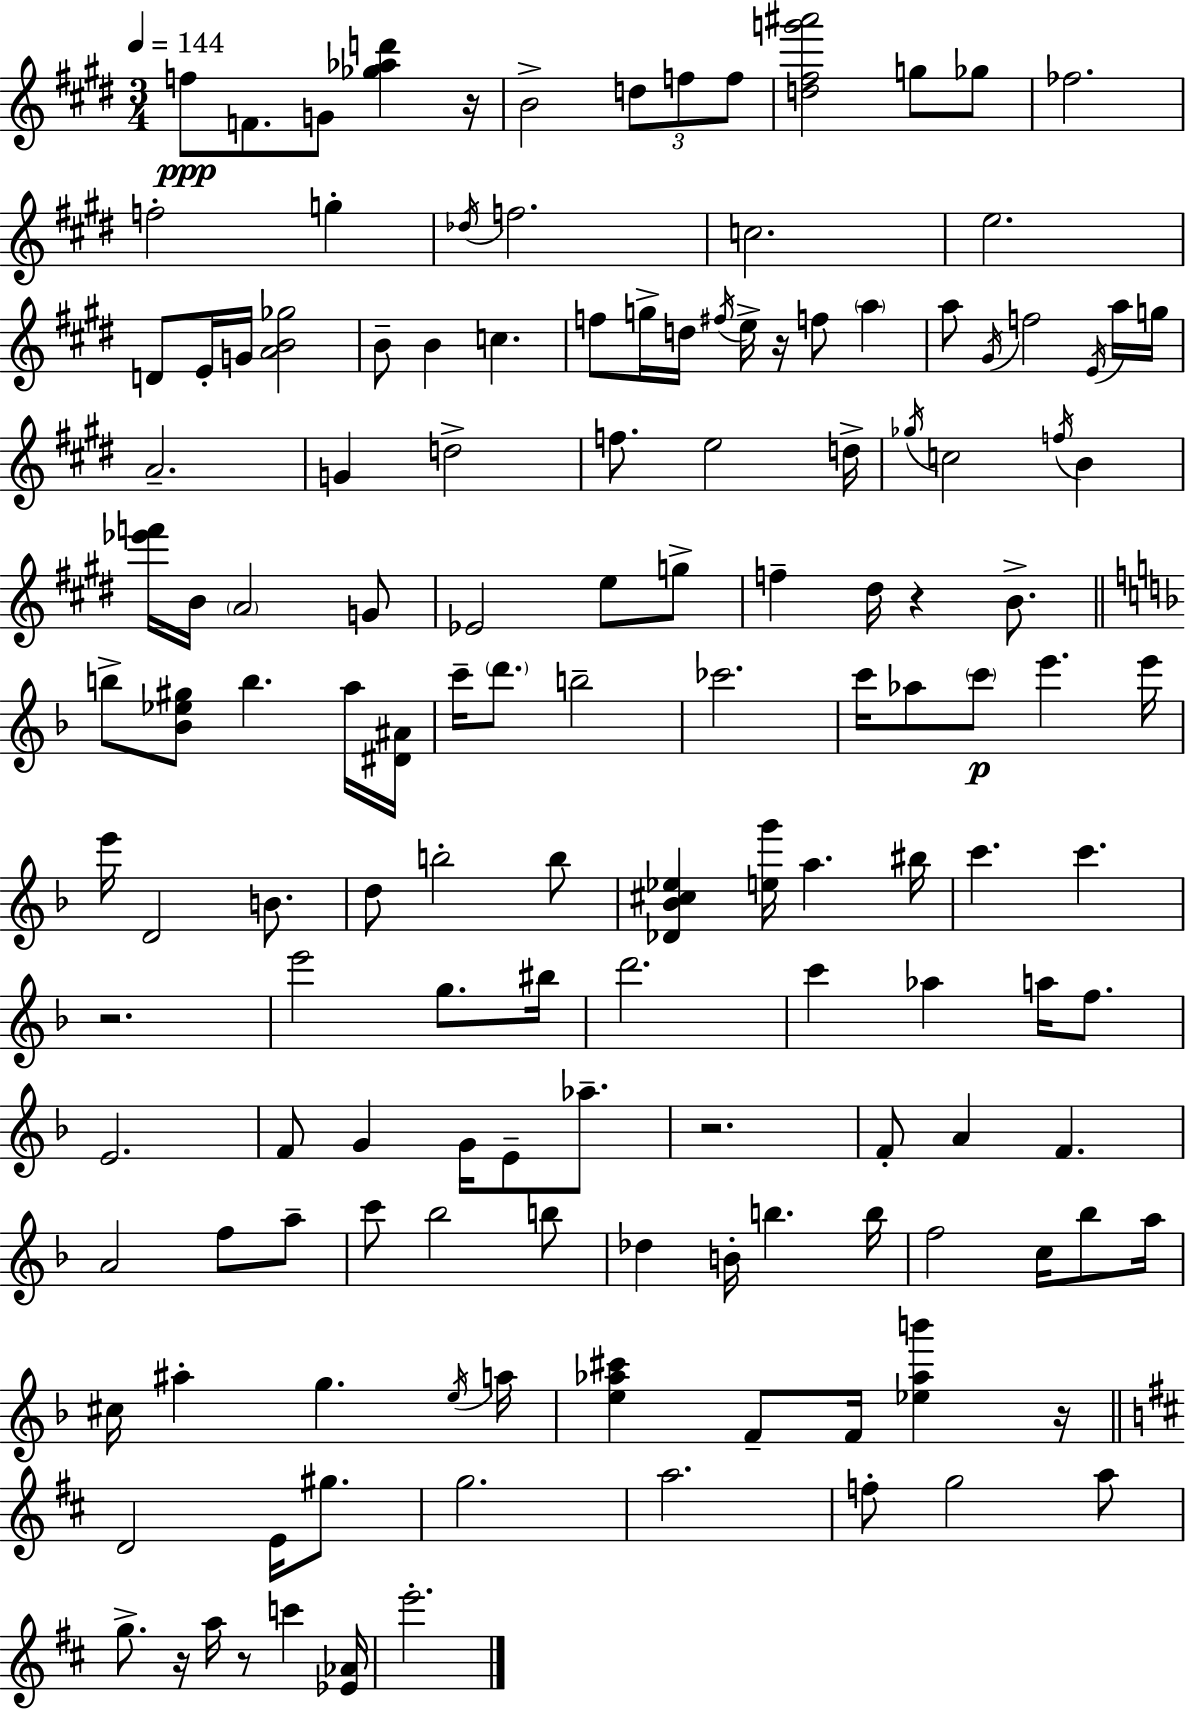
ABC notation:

X:1
T:
M:3/4
L:1/8
Q:1/4=144
K:E
!ppp!=f =F3/2 =G [_g_a=d']2 z/2 | !accent!B4 (3=d =f =f | [=df=g'^a']4 =g _g | _f6 |
.=f4 .=g2 | {/_d/2} =f6 | =c6 | e6 |
=D .E/2 =G/2 [AB_g]4 | !tenuto!B B2 =c3 | =f !accent!=g/2 =d/2 {/^f/2} !accent!e/2 z/2 =f a2 | a {/G/2} =f4 {/E/2} a/2 =g/2 |
!tenuto!A6 | =G2 !accent!=d4 | =f3/2 e4 !accent!=d/2 | {/_g/2} =c4 {/=f/2} B2 |
[_e'=f']/2 B/2 A4 =G | _E4 =e !accent!=g | !tenuto!=f2 d/2 z2 !accent!B3/2 ||
K:Dm
!accent!=b [_B_e^g] =b3 a/2 [^D^A]/2 | !tenuto!c'/2 d'3/2 !tenuto!=b4 | _c'6 | c'/2 _a !p!c' e'3 e'/2 |
e'/2 D4 =B3/2 | d .=b4 =b | [_DB^c_e]2 [=eg']/2 a3 ^b/2 | c'3 c'3 |
z6 | e'4 g3/2 ^b/2 | d'6 | c'2 _a2 =a/2 f3/2 |
E6 | F G2 G/2 !tenuto!E !tenuto!_a3/2 | z6 | .F A2 F3 |
A4 f !tenuto!a | c' b4 =b | _d2 .=B/2 =b3 =b/2 | f4 c/2 b a/2 |
^c/2 .^a2 g3 {/e/2} =a/2 | [e_a^c']2 !tenuto!F F/2 [_e_a=b']2 z/2 ||
K:D
D4 E/2 ^g3/2 | g6 | a6 | .=f g4 a |
!accent!g3/2 z/2 a/2 z =c'2 [_E_A]/2 | .e'6 |]